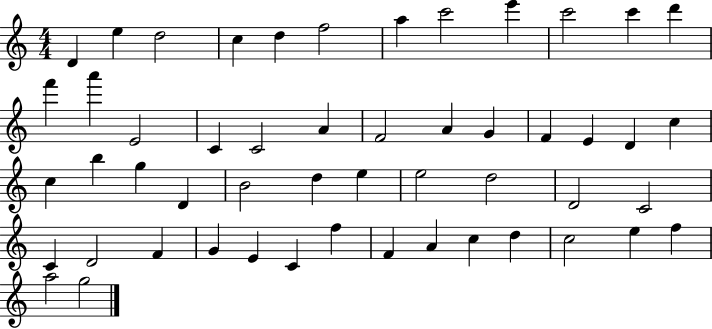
X:1
T:
M:4/4
L:1/8
K:C
D2 e2 d4 | c2 d2 f4 | a2 c'4 e'2 | c'4 c'2 d'2 |
f'2 a'2 E4 | C2 C4 A2 | F4 A2 G2 | F2 E2 D2 c2 |
c2 b2 g2 D2 | B4 d2 e2 | e4 d4 | D4 C4 |
C2 D4 F2 | G2 E2 C2 f2 | F2 A2 c2 d2 | c4 e2 f2 |
a4 g4 |]